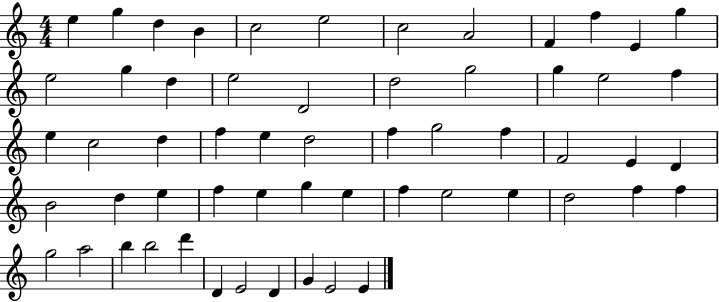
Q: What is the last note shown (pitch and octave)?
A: E4